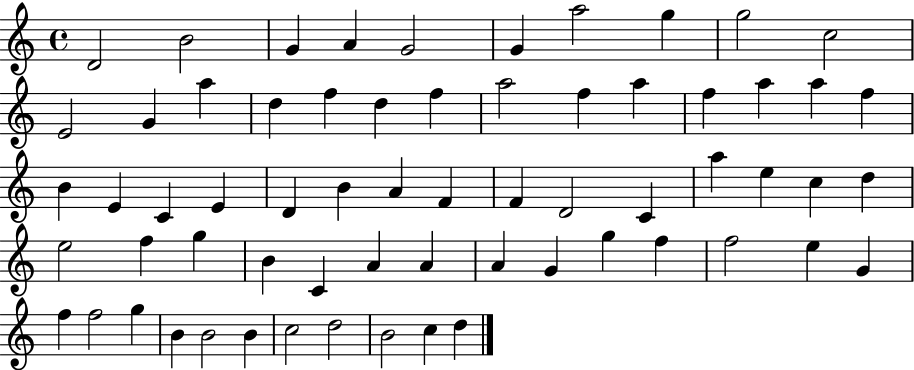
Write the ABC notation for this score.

X:1
T:
M:C
L:1/8
K:C
D4 B4 | G2 A2 G4 | G2 a4 g2 | g4 c4 |
E4 G2 a2 | d2 f2 d2 f2 | a4 f2 a2 | f2 a2 a2 f2 |
B2 E2 C2 E2 | D2 B2 A2 F2 | F2 D4 C2 | a2 e2 c2 d2 |
e4 f2 g2 | B2 C2 A2 A2 | A2 G2 g2 f2 | f4 e2 G2 |
f2 f4 g2 | B2 B4 B2 | c4 d4 | B4 c2 d2 |]